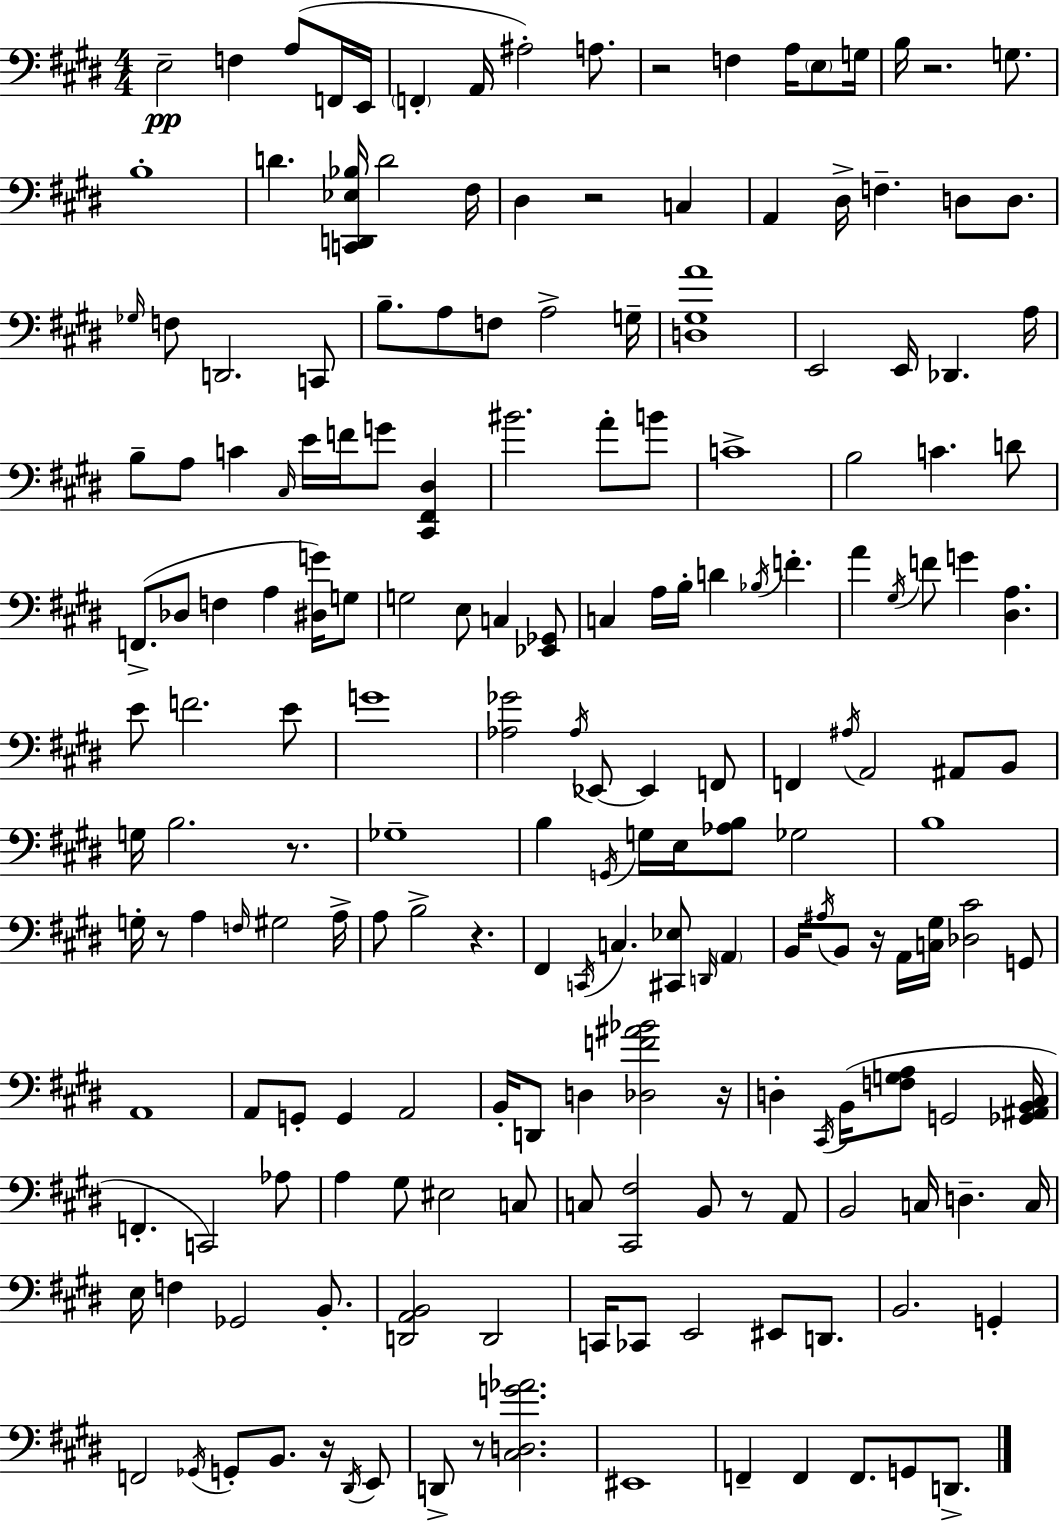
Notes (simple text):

E3/h F3/q A3/e F2/s E2/s F2/q A2/s A#3/h A3/e. R/h F3/q A3/s E3/e G3/s B3/s R/h. G3/e. B3/w D4/q. [C2,D2,Eb3,Bb3]/s D4/h F#3/s D#3/q R/h C3/q A2/q D#3/s F3/q. D3/e D3/e. {Gb3/s} F3/e D2/h. C2/e B3/e. A3/e F3/e A3/h G3/s [D3,G#3,A4]/w E2/h E2/s Db2/q. A3/s B3/e A3/e C4/q {C#3/s} E4/s F4/s G4/e [C#2,F#2,D#3]/q B#4/h. A4/e B4/e C4/w B3/h C4/q. D4/e F2/e. Db3/e F3/q A3/q [D#3,G4]/s G3/e G3/h E3/e C3/q [Eb2,Gb2]/e C3/q A3/s B3/s D4/q {Bb3/s} F4/q. A4/q {G#3/s} F4/e G4/q [D#3,A3]/q. E4/e F4/h. E4/e G4/w [Ab3,Gb4]/h {Ab3/s} Eb2/e Eb2/q F2/e F2/q {A#3/s} A2/h A#2/e B2/e G3/s B3/h. R/e. Gb3/w B3/q {G2/s} G3/s E3/s [Ab3,B3]/e Gb3/h B3/w G3/s R/e A3/q {F3/s} G#3/h A3/s A3/e B3/h R/q. F#2/q {C2/s} C3/q. [C#2,Eb3]/e {D2/s} A2/q B2/s {A#3/s} B2/e R/s A2/s [C3,G#3]/s [Db3,C#4]/h G2/e A2/w A2/e G2/e G2/q A2/h B2/s D2/e D3/q [Db3,F4,A#4,Bb4]/h R/s D3/q {C#2/s} B2/s [F3,G3,A3]/e G2/h [Gb2,A#2,B2,C#3]/s F2/q. C2/h Ab3/e A3/q G#3/e E#3/h C3/e C3/e [C#2,F#3]/h B2/e R/e A2/e B2/h C3/s D3/q. C3/s E3/s F3/q Gb2/h B2/e. [D2,A2,B2]/h D2/h C2/s Cb2/e E2/h E#2/e D2/e. B2/h. G2/q F2/h {Gb2/s} G2/e B2/e. R/s {D#2/s} E2/e D2/e R/e [C#3,D3,G4,Ab4]/h. E#2/w F2/q F2/q F2/e. G2/e D2/e.